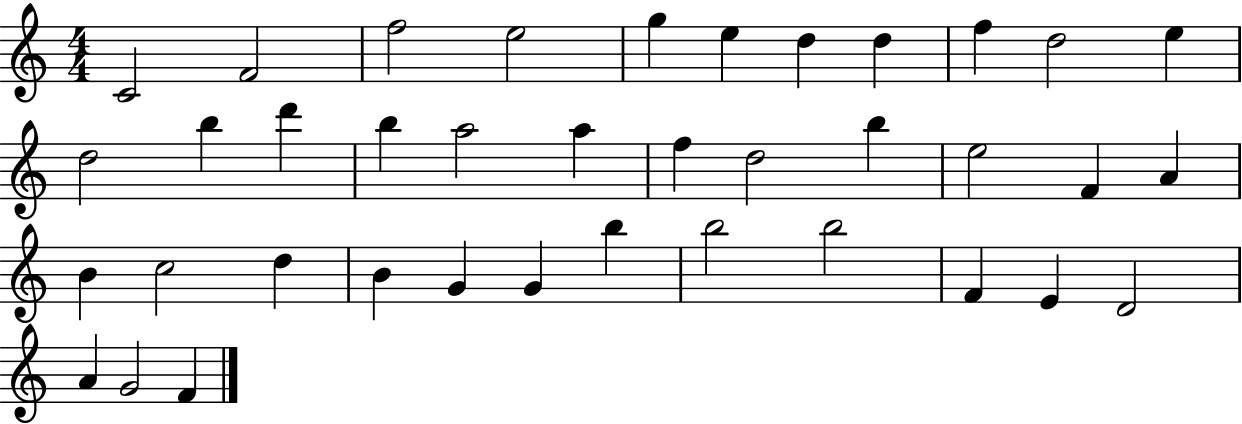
{
  \clef treble
  \numericTimeSignature
  \time 4/4
  \key c \major
  c'2 f'2 | f''2 e''2 | g''4 e''4 d''4 d''4 | f''4 d''2 e''4 | \break d''2 b''4 d'''4 | b''4 a''2 a''4 | f''4 d''2 b''4 | e''2 f'4 a'4 | \break b'4 c''2 d''4 | b'4 g'4 g'4 b''4 | b''2 b''2 | f'4 e'4 d'2 | \break a'4 g'2 f'4 | \bar "|."
}